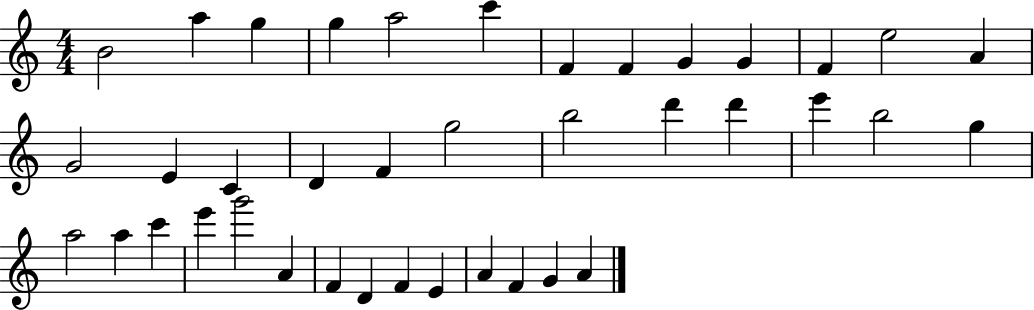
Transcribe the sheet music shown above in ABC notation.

X:1
T:
M:4/4
L:1/8
K:C
B4 a2 g2 | g2 a4 c'2 | F2 F2 G2 G2 | F2 e4 A2 |
G4 E2 C2 | D2 F2 g4 | b4 d'2 d'2 | e'2 b4 g2 |
a4 a2 c'2 | e'2 g'4 A2 | F2 D2 F2 E2 | A2 F2 G2 A2 |]